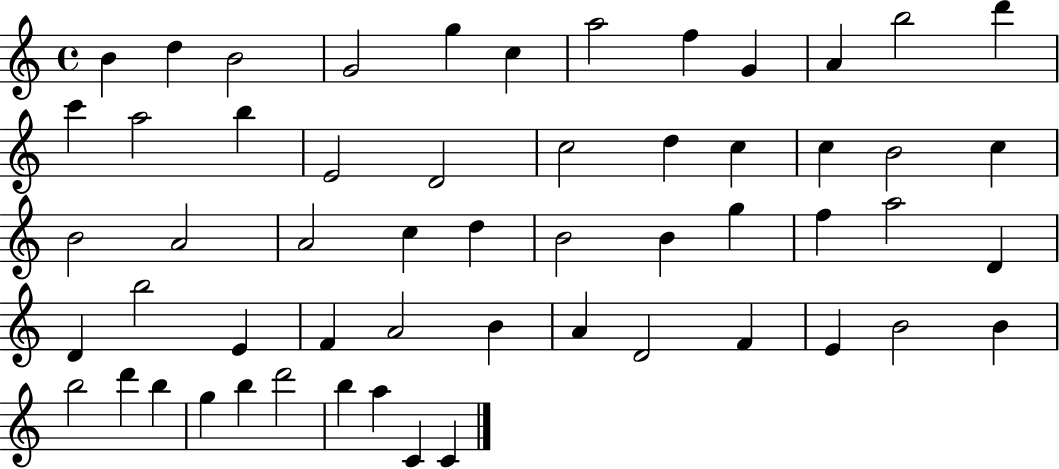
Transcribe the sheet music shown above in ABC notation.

X:1
T:
M:C
L:1/8
K:C
B2 d2 B4 | G4 g2 c2 | a4 f2 G2 | A2 b4 d'2 |
c'2 a4 b2 | E4 D4 | c4 d2 c2 | c2 B4 c2 |
B4 A4 | A4 c2 d2 | B4 B2 g2 | f2 a4 D2 |
D2 b4 E2 | F2 A4 B2 | A2 D4 F2 | E2 B4 B2 |
b4 d'2 b2 | g2 b2 d'4 | b2 a2 C2 C2 |]